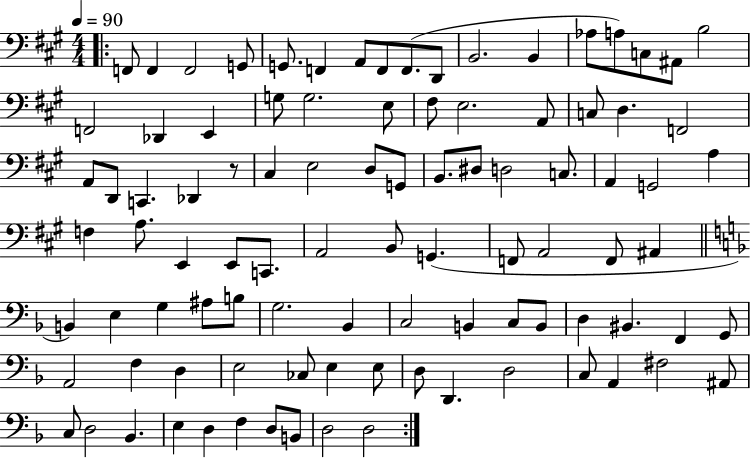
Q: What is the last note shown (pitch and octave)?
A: D3